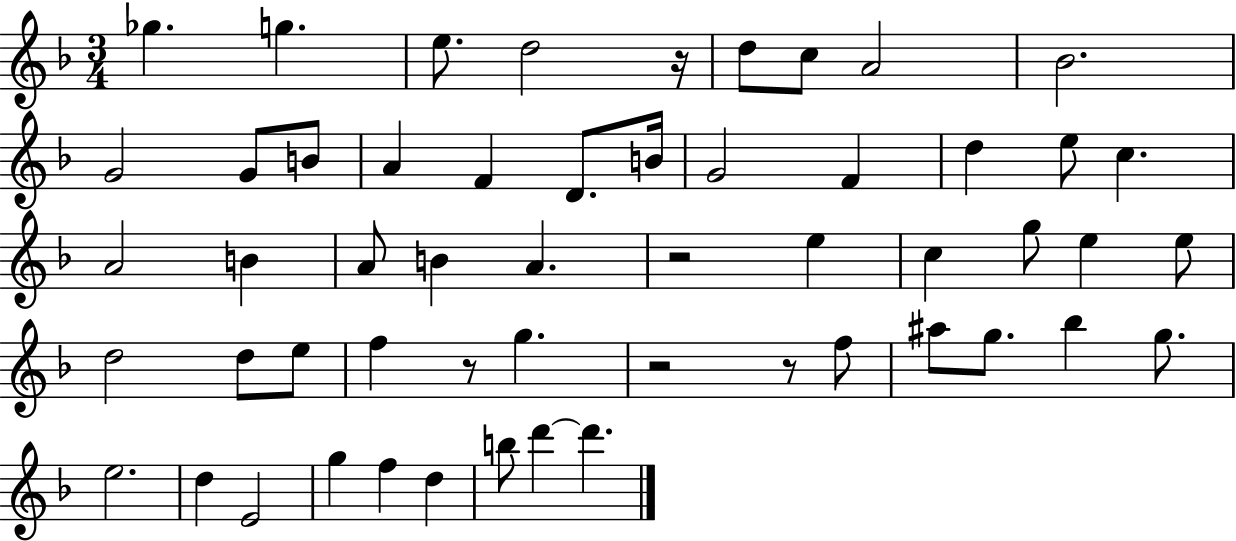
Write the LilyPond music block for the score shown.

{
  \clef treble
  \numericTimeSignature
  \time 3/4
  \key f \major
  ges''4. g''4. | e''8. d''2 r16 | d''8 c''8 a'2 | bes'2. | \break g'2 g'8 b'8 | a'4 f'4 d'8. b'16 | g'2 f'4 | d''4 e''8 c''4. | \break a'2 b'4 | a'8 b'4 a'4. | r2 e''4 | c''4 g''8 e''4 e''8 | \break d''2 d''8 e''8 | f''4 r8 g''4. | r2 r8 f''8 | ais''8 g''8. bes''4 g''8. | \break e''2. | d''4 e'2 | g''4 f''4 d''4 | b''8 d'''4~ d'''4. | \break \bar "|."
}